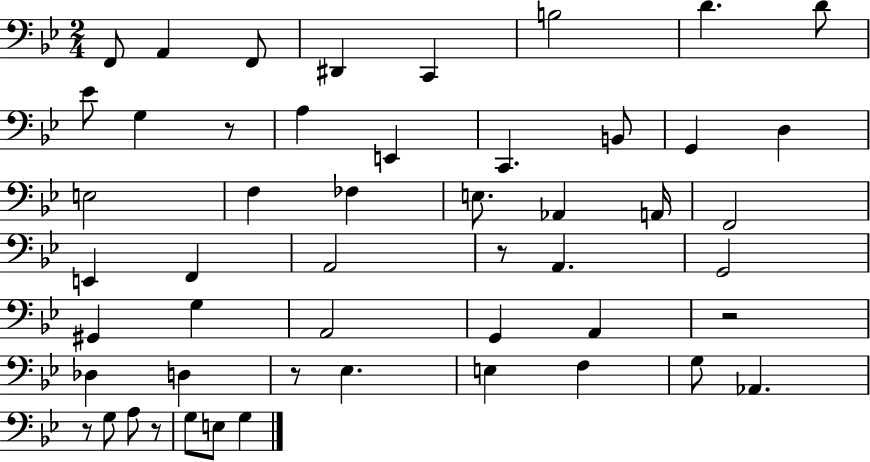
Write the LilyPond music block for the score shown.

{
  \clef bass
  \numericTimeSignature
  \time 2/4
  \key bes \major
  f,8 a,4 f,8 | dis,4 c,4 | b2 | d'4. d'8 | \break ees'8 g4 r8 | a4 e,4 | c,4. b,8 | g,4 d4 | \break e2 | f4 fes4 | e8. aes,4 a,16 | f,2 | \break e,4 f,4 | a,2 | r8 a,4. | g,2 | \break gis,4 g4 | a,2 | g,4 a,4 | r2 | \break des4 d4 | r8 ees4. | e4 f4 | g8 aes,4. | \break r8 g8 a8 r8 | g8 e8 g4 | \bar "|."
}